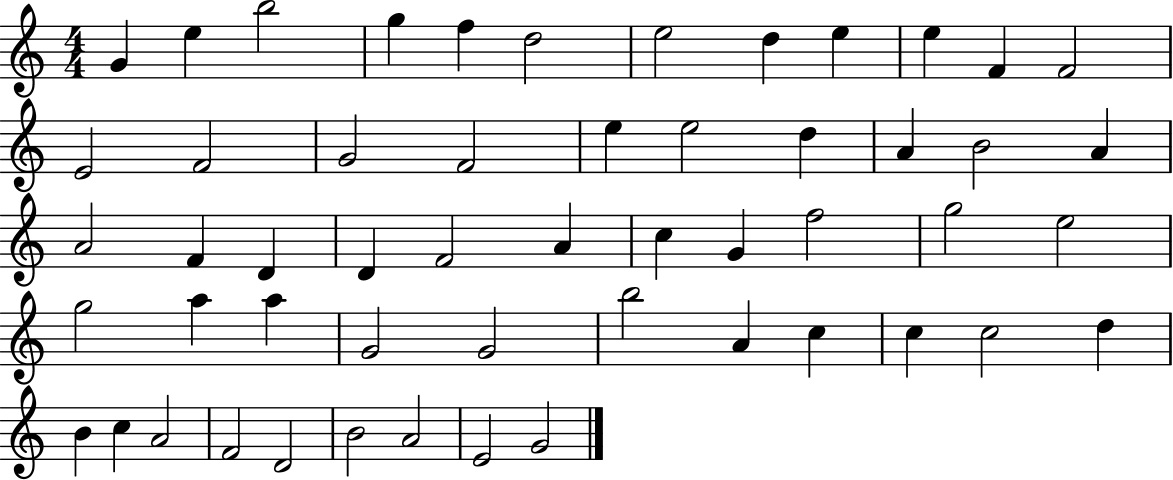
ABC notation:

X:1
T:
M:4/4
L:1/8
K:C
G2 e2 b4 | g2 f2 d4 | e4 d2 e2 | e2 F2 F4 |
E4 F4 | G4 F4 | e2 e4 d2 | A2 B4 A2 |
A4 F2 D2 | D2 F4 A2 | c2 G2 f4 | g4 e4 |
g4 a2 a2 | G4 G4 | b4 A2 c2 | c2 c4 d2 |
B2 c2 A4 | F4 D4 | B4 A4 | E4 G4 |]